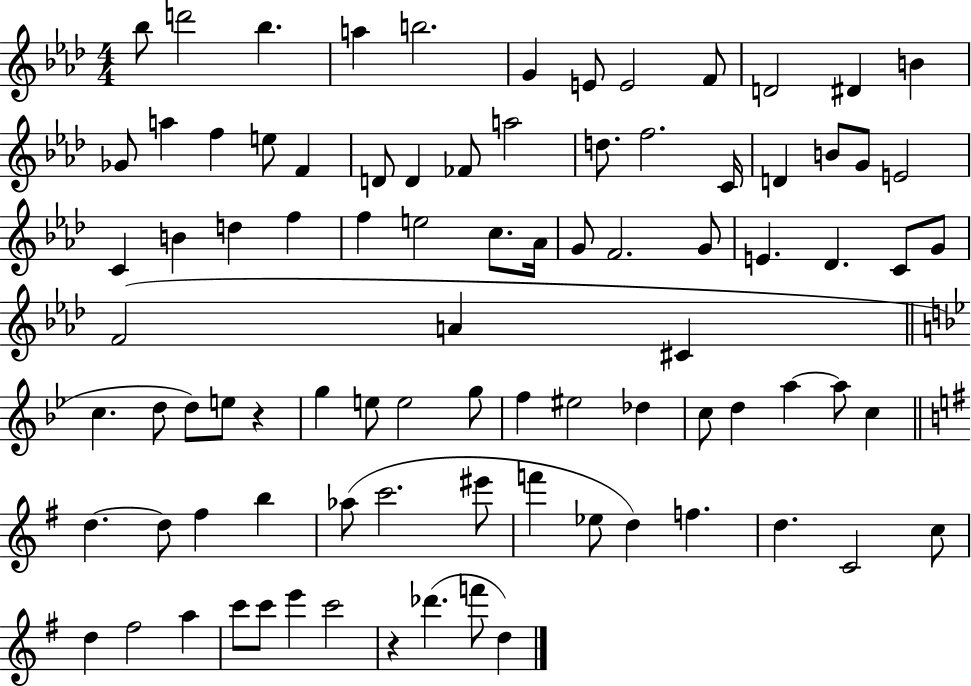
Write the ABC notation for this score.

X:1
T:
M:4/4
L:1/8
K:Ab
b =d'4 b3 | =a2 =b6 | G2 =E =E4 F | =D4 ^D2 =B2 |
_G =a2 f2 =e F2 | =D =D2 _F =a4 | =d3/2 f6 C/2 | =D2 =B G =E4 |
C2 =B2 =d2 f2 | f2 =e4 c3/2 A/2 | G F6 G | =E3 D3 C G |
(F4 =A2 ^C2 ||
K:Gm
c3 d d) =e z2 | g2 =e =e4 g | f2 ^e4 _d2 | c d2 a2- a c2 ||
K:Em
d3- d f2 b2 | (_a c'6 ^e' | =f'2 _e d2) =f3 | d3 C4 c |
d2 f4 a2 | c' c' e'2 c'4 | z2 (_d'3 =f' =d2) |]